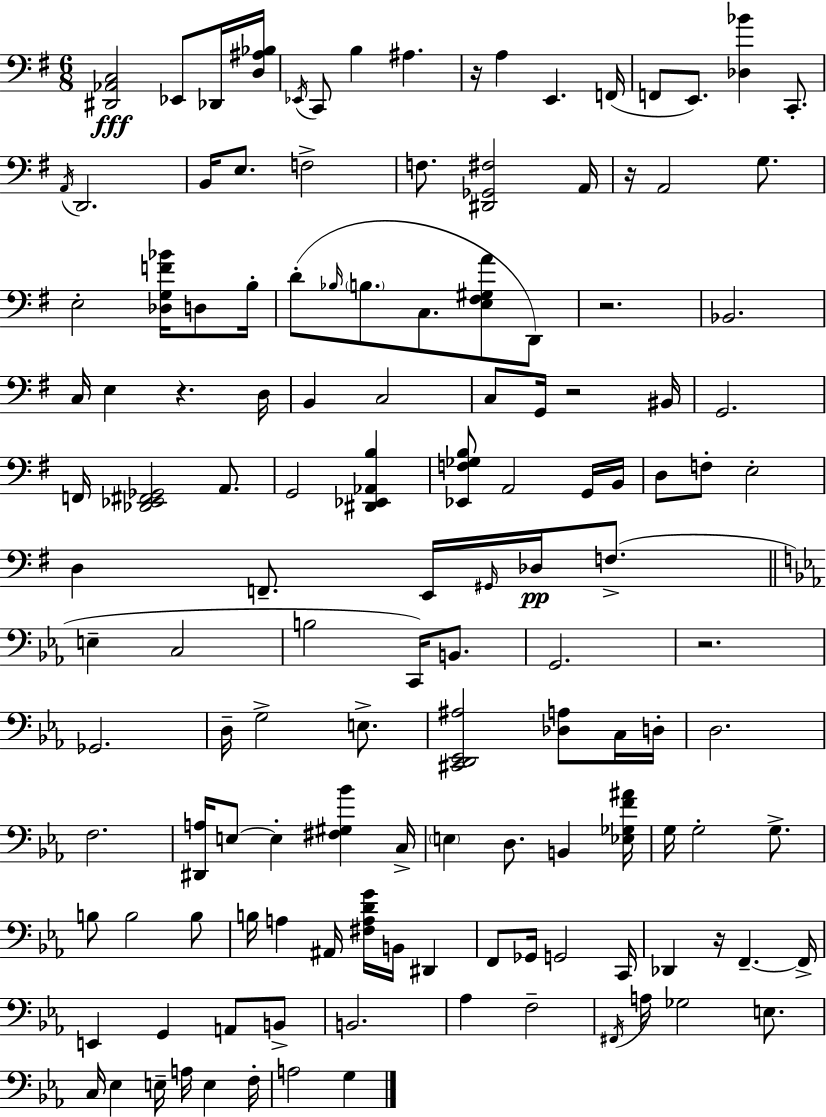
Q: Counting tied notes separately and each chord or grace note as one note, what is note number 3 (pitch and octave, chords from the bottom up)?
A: Db2